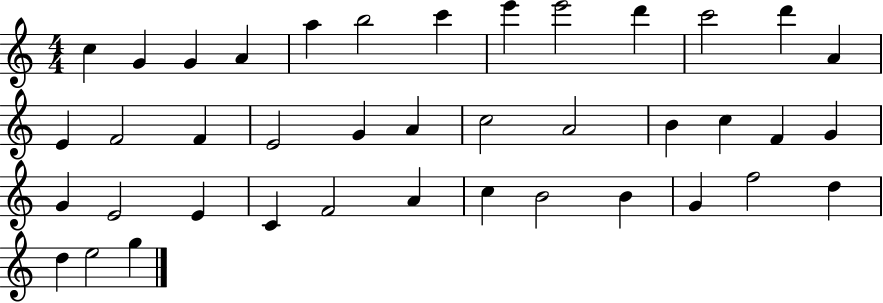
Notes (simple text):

C5/q G4/q G4/q A4/q A5/q B5/h C6/q E6/q E6/h D6/q C6/h D6/q A4/q E4/q F4/h F4/q E4/h G4/q A4/q C5/h A4/h B4/q C5/q F4/q G4/q G4/q E4/h E4/q C4/q F4/h A4/q C5/q B4/h B4/q G4/q F5/h D5/q D5/q E5/h G5/q